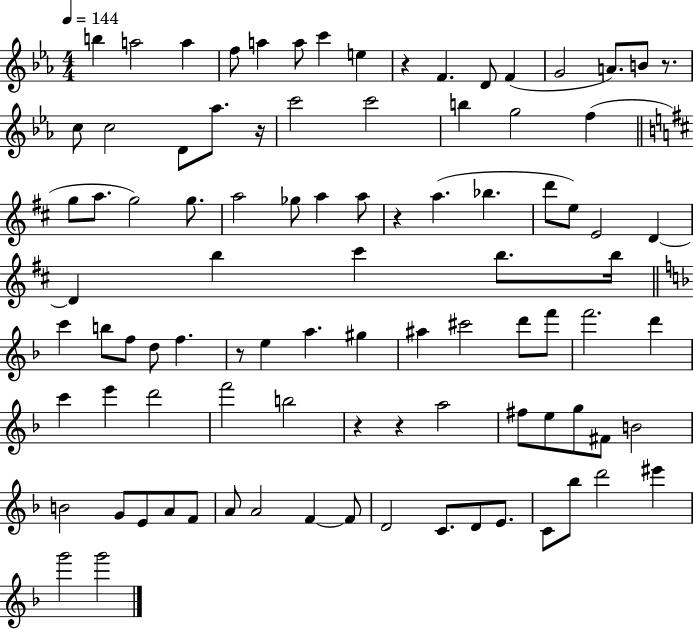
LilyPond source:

{
  \clef treble
  \numericTimeSignature
  \time 4/4
  \key ees \major
  \tempo 4 = 144
  b''4 a''2 a''4 | f''8 a''4 a''8 c'''4 e''4 | r4 f'4. d'8 f'4( | g'2 a'8.) b'8 r8. | \break c''8 c''2 d'8 aes''8. r16 | c'''2 c'''2 | b''4 g''2 f''4( | \bar "||" \break \key d \major g''8 a''8. g''2) g''8. | a''2 ges''8 a''4 a''8 | r4 a''4.( bes''4. | d'''8 e''8) e'2 d'4~ | \break d'4 b''4 cis'''4 b''8. b''16 | \bar "||" \break \key d \minor c'''4 b''8 f''8 d''8 f''4. | r8 e''4 a''4. gis''4 | ais''4 cis'''2 d'''8 f'''8 | f'''2. d'''4 | \break c'''4 e'''4 d'''2 | f'''2 b''2 | r4 r4 a''2 | fis''8 e''8 g''8 fis'8 b'2 | \break b'2 g'8 e'8 a'8 f'8 | a'8 a'2 f'4~ f'8 | d'2 c'8. d'8 e'8. | c'8 bes''8 d'''2 eis'''4 | \break g'''2 g'''2 | \bar "|."
}